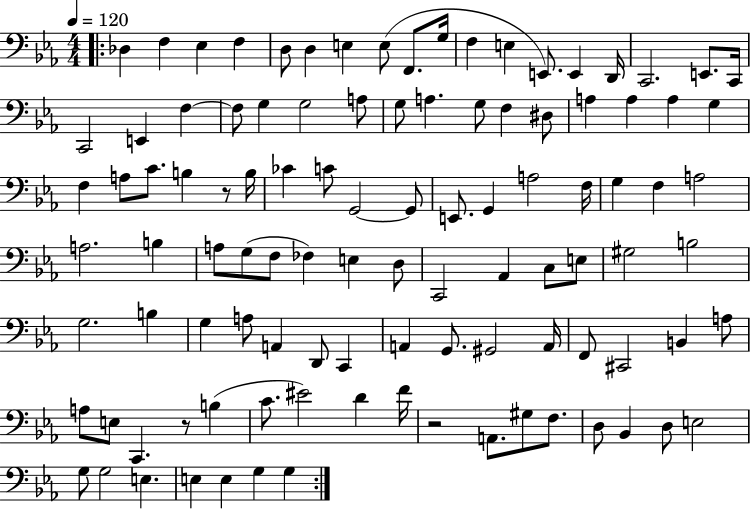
X:1
T:
M:4/4
L:1/8
Q:1/4=120
K:Eb clef=bass
|: _D,2 F,2 E,2 F,2 | D, D,2 =E,2 (=E, F,,3/2 G,/2 | F,2 =E,2 =E,,3/2) =E,,2 D,,/2 | C,,6 =E,,3/2 C,,/2 |
C,,4 =E,,2 F,2- | F, G,2 G,4 =A, | G, =A,3 G, F,2 ^D, | =A,2 =A,2 =A,2 G,2 |
F,2 =A, C3/2 =B,2 z =B,/2 | _C2 =C G,,4- G,, | =E,,3/2 G,,2 =A,4 F,/2 | G,2 F,2 =A,4 |
=A,6 =B,2 | =A, (G, F, _F,2) =E,2 D, | C,,4 A,,2 C, =E, | ^G,4 =B,4 |
G,6 =B,2 | G,2 =A, =A,,2 D,, C,,2 | =A,,2 G,,3/2 ^G,,4 =A,,/2 | F,, ^C,,4 =B,,2 =A, |
=A, =E, C,,3 z (=B,2 | C3/2 ^E4) D2 F/2 | z4 =A,,3/2 ^G, F,3/2 | D, B,,2 D, =E,4 |
G, G,4 =E,3 | =E,2 =E,2 G,2 G,2 :|